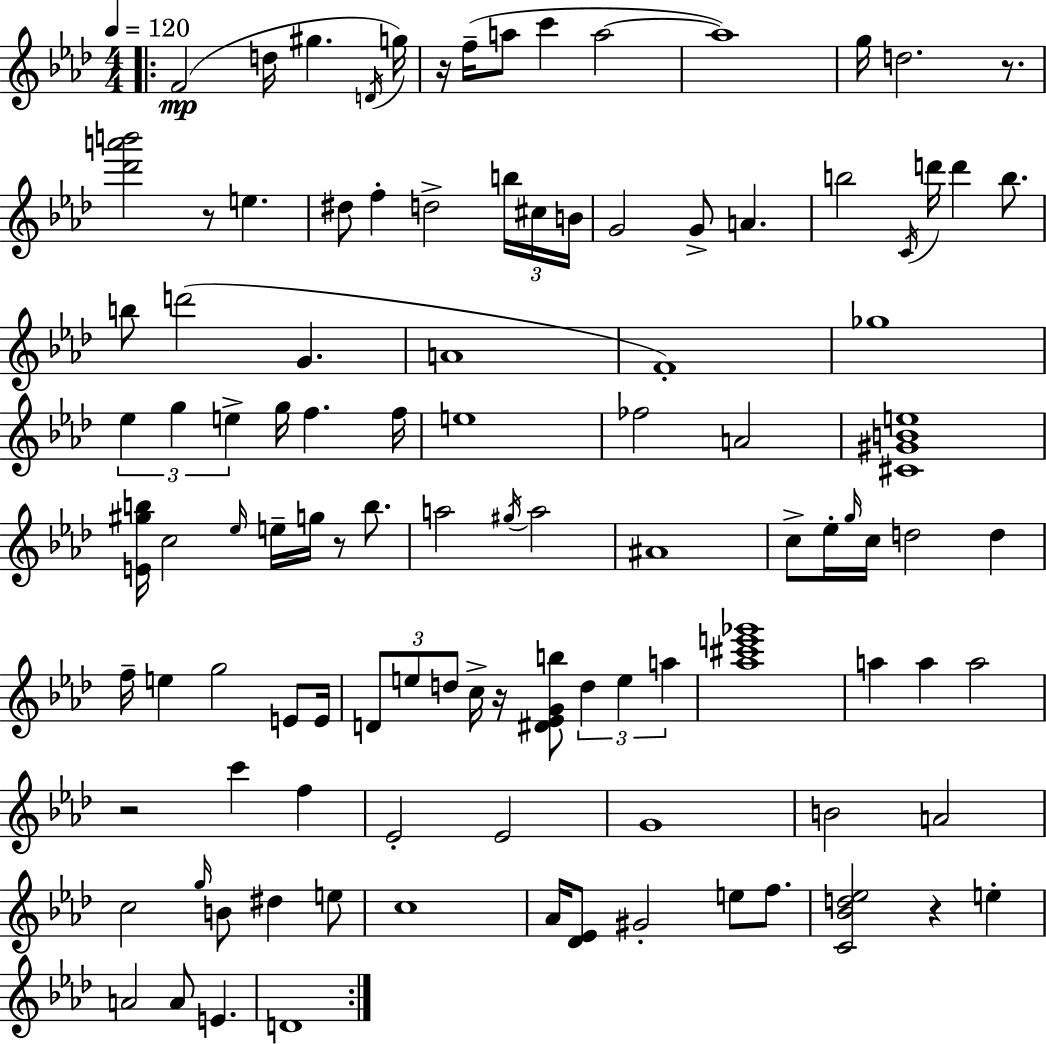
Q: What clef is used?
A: treble